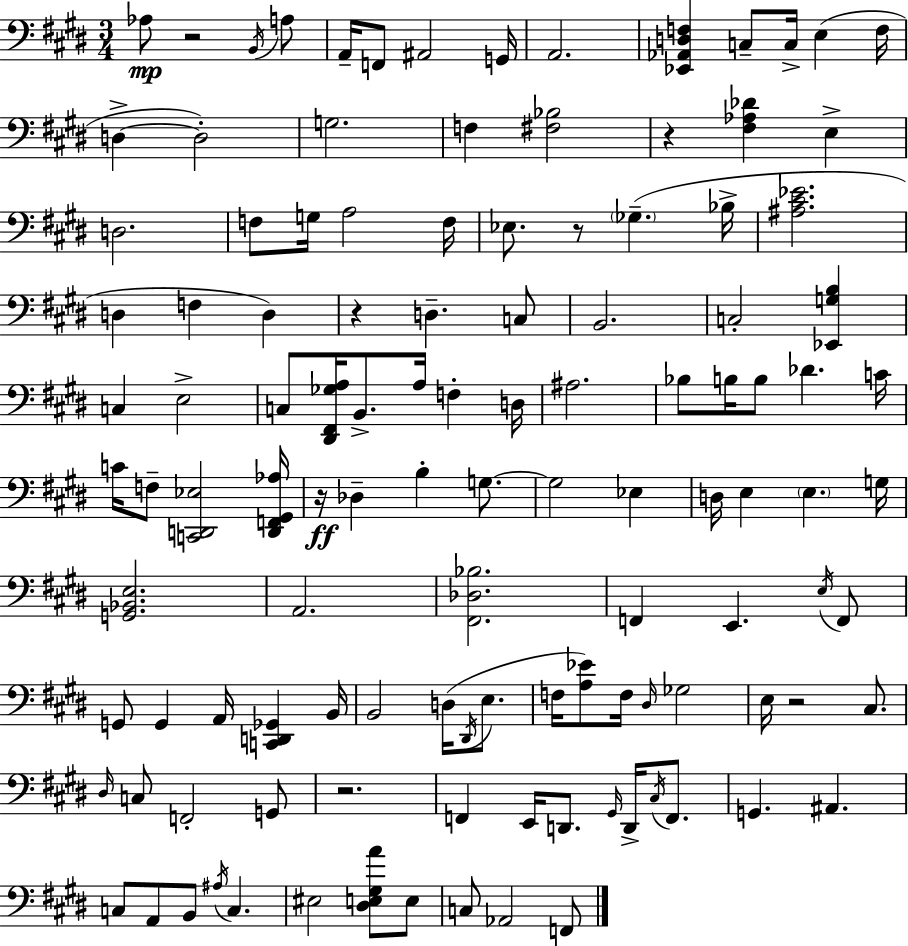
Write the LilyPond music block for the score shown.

{
  \clef bass
  \numericTimeSignature
  \time 3/4
  \key e \major
  aes8\mp r2 \acciaccatura { b,16 } a8 | a,16-- f,8 ais,2 g,16 | a,2. | <ees, aes, d f>4 c8-- c16-> e4( f16 | \break d4->~ d2-.) | g2. | f4 <fis bes>2 | r4 <fis aes des'>4 e4-> | \break d2. | f8 g16 a2 f16 | ees8. r8 \parenthesize ges4.--( bes16-> | <ais cis' ees'>2. | \break d4 f4 d4) | r4 d4.-- c8 | b,2. | c2-. <ees, g b>4 | \break c4 e2-> | c8 <dis, fis, ges a>16 b,8.-> a16 f4-. d16 | ais2. | bes8 b16 b8 des'4. c'16 | \break c'16 f8-- <c, d, ees>2 <d, f, gis, aes>16 | r16\ff des4-- b4-. g8.~ | g2 ees4 | d16 e4 \parenthesize e4. g16 | \break <g, bes, e>2. | a,2. | <fis, des bes>2. | f,4 e,4. \acciaccatura { e16 } f,8 | \break g,8 g,4 a,16 <c, d, ges,>4 b,16 | b,2 d16( \acciaccatura { dis,16 } e8. | f16 <a ees'>8) f16 \grace { dis16 } ges2 | e16 r2 cis8. | \break \grace { dis16 } c8 f,2-. g,8 | r2. | f,4 e,16 d,8. \grace { gis,16 } d,16-> \acciaccatura { cis16 } f,8. | g,4. ais,4. | \break c8 a,8 b,8 \acciaccatura { ais16 } c4. | eis2 <dis e gis a'>8 e8 | c8 aes,2 f,8 | \bar "|."
}